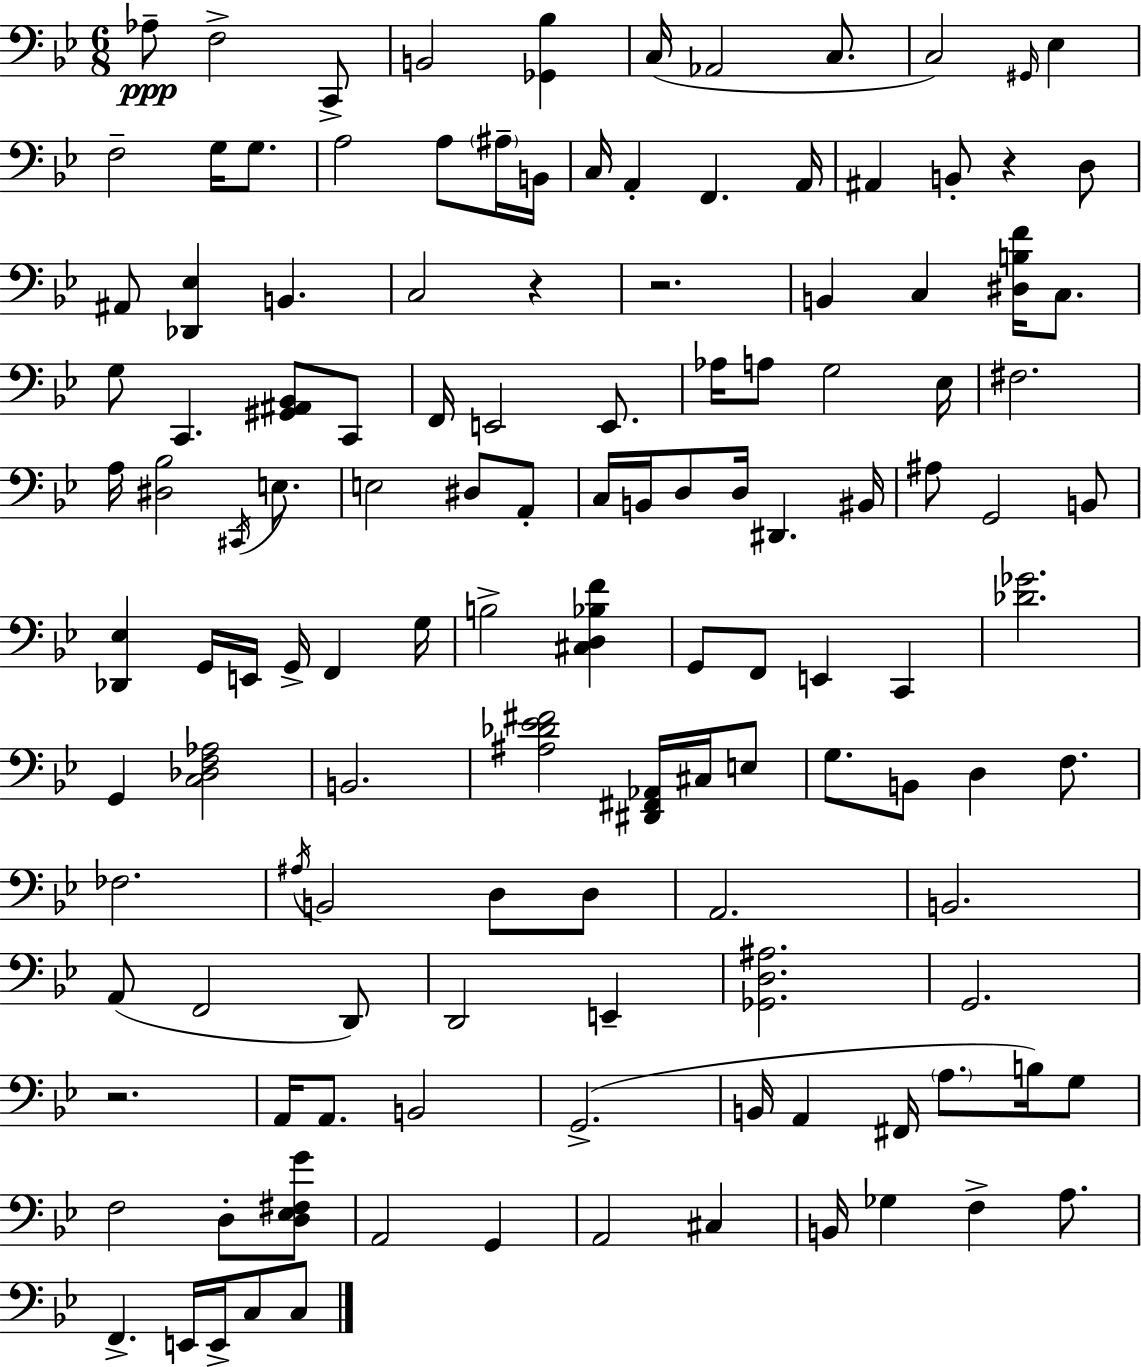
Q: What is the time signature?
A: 6/8